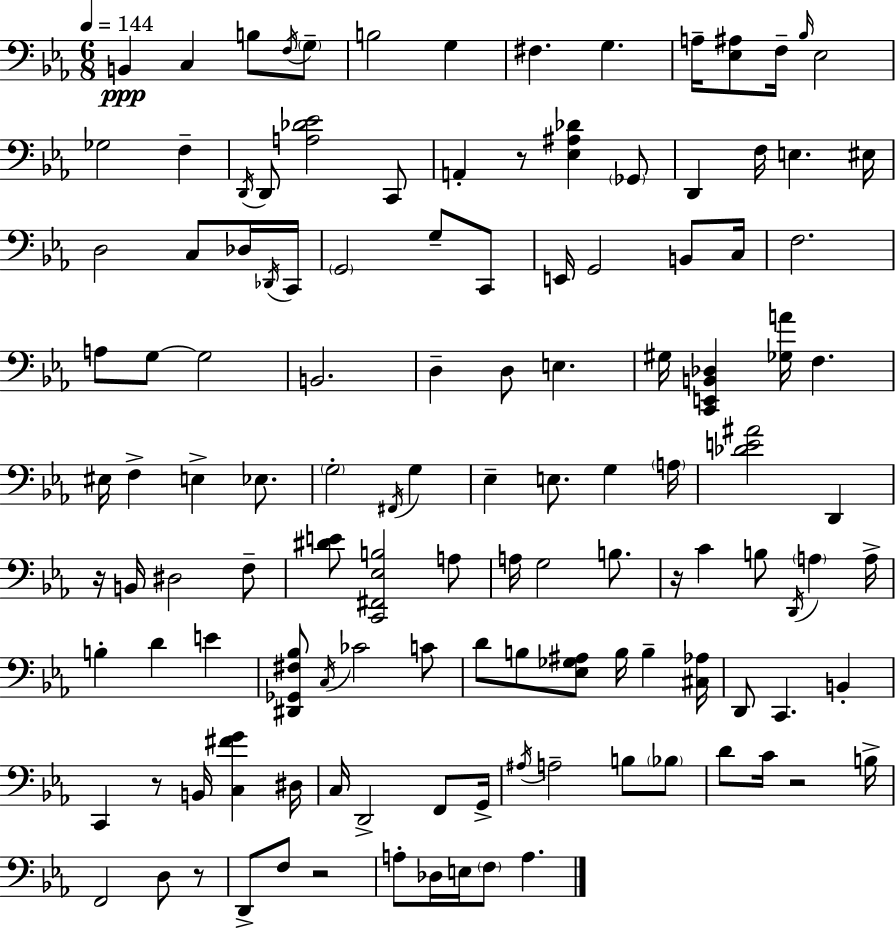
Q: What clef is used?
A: bass